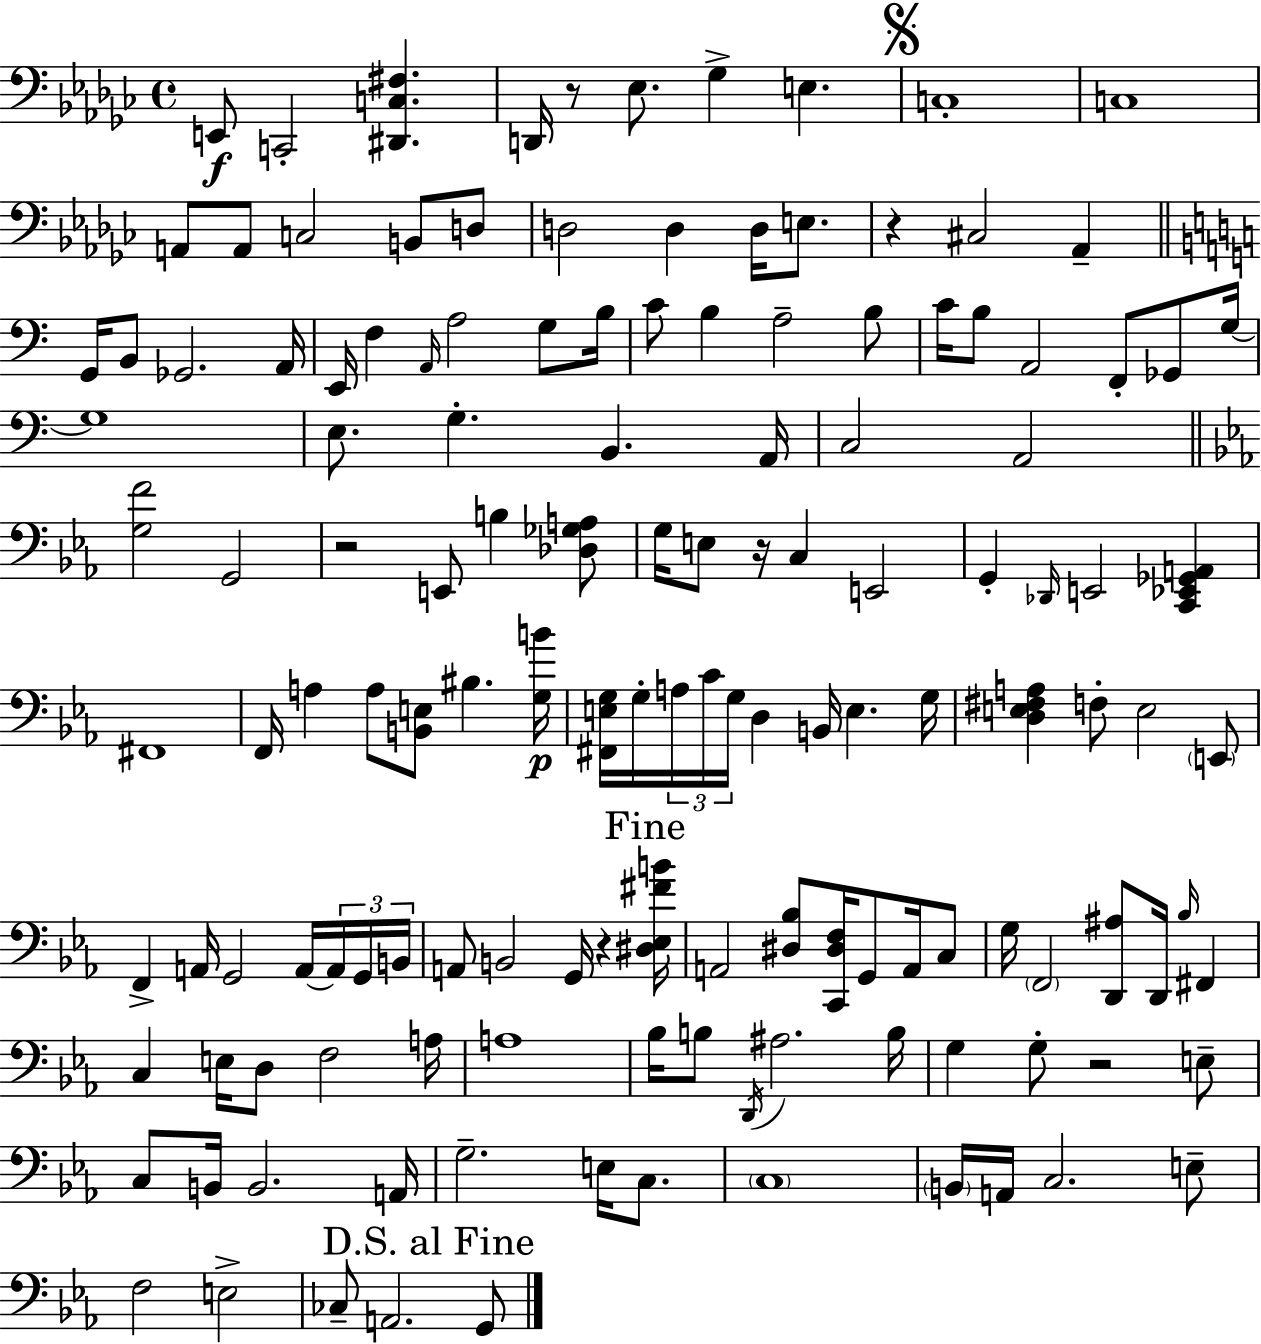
{
  \clef bass
  \time 4/4
  \defaultTimeSignature
  \key ees \minor
  e,8\f c,2-. <dis, c fis>4. | d,16 r8 ees8. ges4-> e4. | \mark \markup { \musicglyph "scripts.segno" } c1-. | c1 | \break a,8 a,8 c2 b,8 d8 | d2 d4 d16 e8. | r4 cis2 aes,4-- | \bar "||" \break \key c \major g,16 b,8 ges,2. a,16 | e,16 f4 \grace { a,16 } a2 g8 b16 | c'8 b4 a2-- b8 | c'16 b8 a,2 f,8-. ges,8 g16~ | \break g1 | e8. g4.-. b,4. a,16 | c2 a,2 | \bar "||" \break \key ees \major <g f'>2 g,2 | r2 e,8 b4 <des ges a>8 | g16 e8 r16 c4 e,2 | g,4-. \grace { des,16 } e,2 <c, ees, ges, a,>4 | \break fis,1 | f,16 a4 a8 <b, e>8 bis4. <g b'>16\p | <fis, e g>16 g16-. \tuplet 3/2 { a16 c'16 g16 } d4 b,16 e4. g16 | <d e fis a>4 f8-. e2 \parenthesize e,8 | \break f,4-> a,16 g,2 a,16~ \tuplet 3/2 { a,16 g,16 b,16 } | a,8 b,2 g,16 r4 <dis ees fis' b'>16 | \once \override Score.RehearsalMark.break-visibility = #begin-of-line-invisible \once \override Score.RehearsalMark.self-alignment-X = #RIGHT \mark "Fine" a,2 <dis bes>8 <c, dis f>16 g,8 a,16 c8 | g16 \parenthesize f,2 <d, ais>8 d,16 \grace { bes16 } fis,4 | \break c4 e16 d8 f2 a16 | a1 | bes16 b8 \acciaccatura { d,16 } ais2. b16 | g4 g8-. r2 e8-- | \break c8 b,16 b,2. a,16 | g2.-- e16 c8. | \parenthesize c1 | \parenthesize b,16 a,16 c2. e8-- | \break f2 e2-> | ces8-- a,2. g,8 | \once \override Score.RehearsalMark.break-visibility = #begin-of-line-invisible \once \override Score.RehearsalMark.self-alignment-X = #RIGHT \mark "D.S. al Fine" \bar "|."
}